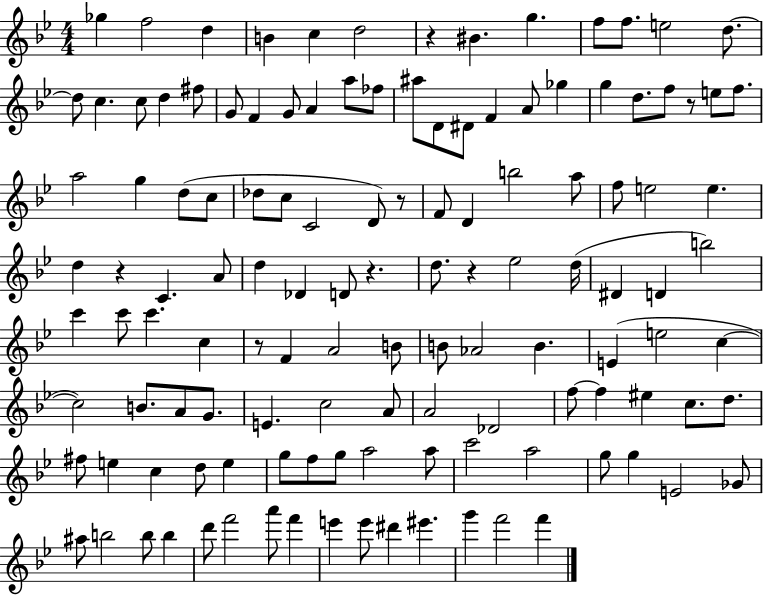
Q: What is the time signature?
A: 4/4